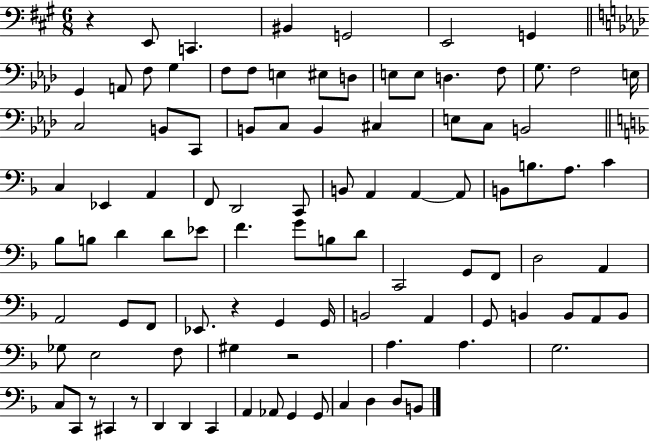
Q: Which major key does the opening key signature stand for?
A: A major